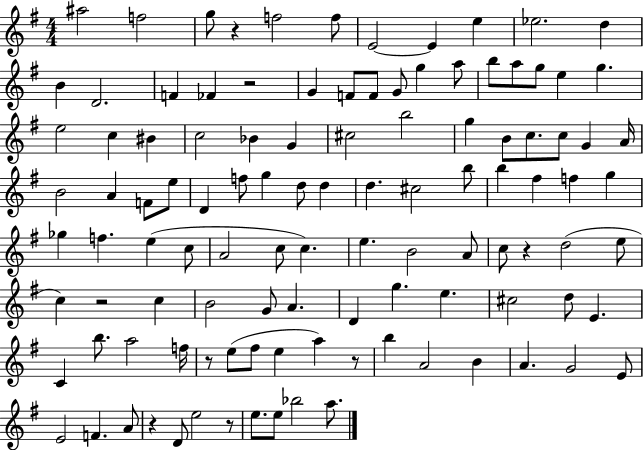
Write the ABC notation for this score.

X:1
T:
M:4/4
L:1/8
K:G
^a4 =f4 | g z2 =f4 =f | E4- E2 e2 | _e6 d2 |
B2 D6 | =F2 _F2 z4 | G2 =F =F G g2 a | b a g e2 g3 |
e4 c2 ^B2 | c4 _B2 G2 | ^c4 b4 | g2 B c3/2 c G2 A/2 |
B4 A2 =F e | D2 =f g2 d d2 | d3 ^c4 b | b2 f2 =f2 g2 |
_g2 =f3 (e2 c | A4 c c3) | e3 B4 A | c z2 (d4 e |
c2) z4 c2 | B4 G A3 | D2 g3 e3 | ^c4 d E3 |
C2 b3/2 a4 =f/2 | z (e f e2 a2) z | b2 A4 B2 | A3 G4 E |
E4 =F3 A | z2 D e4 z | e3/2 e _b4 a3/2 |]